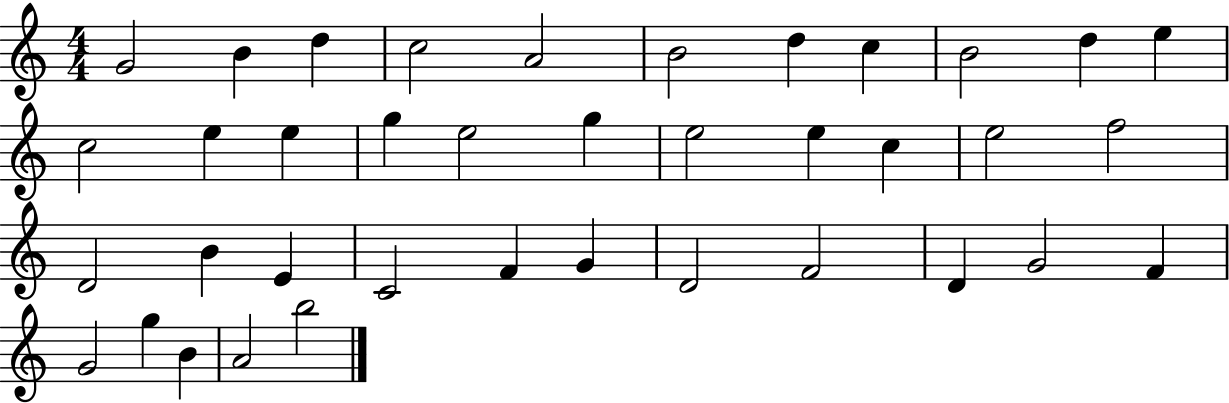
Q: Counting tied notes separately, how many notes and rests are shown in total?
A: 38